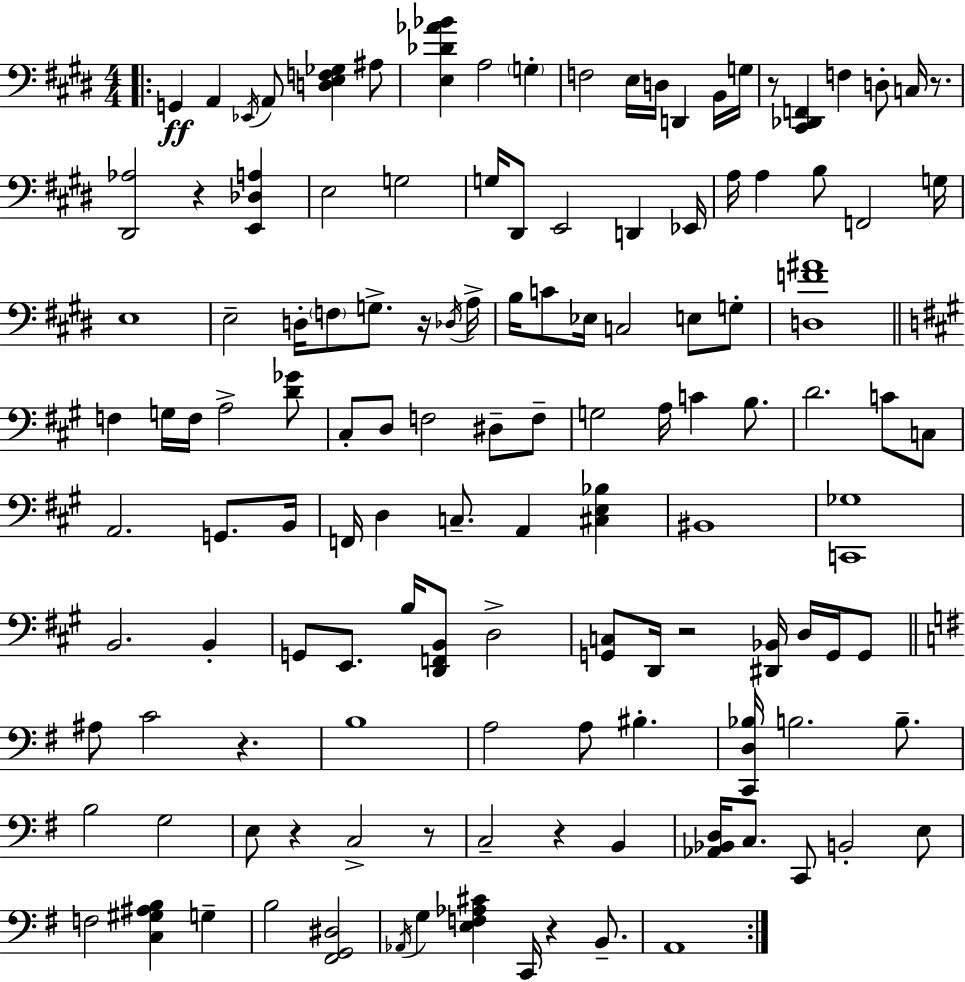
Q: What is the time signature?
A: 4/4